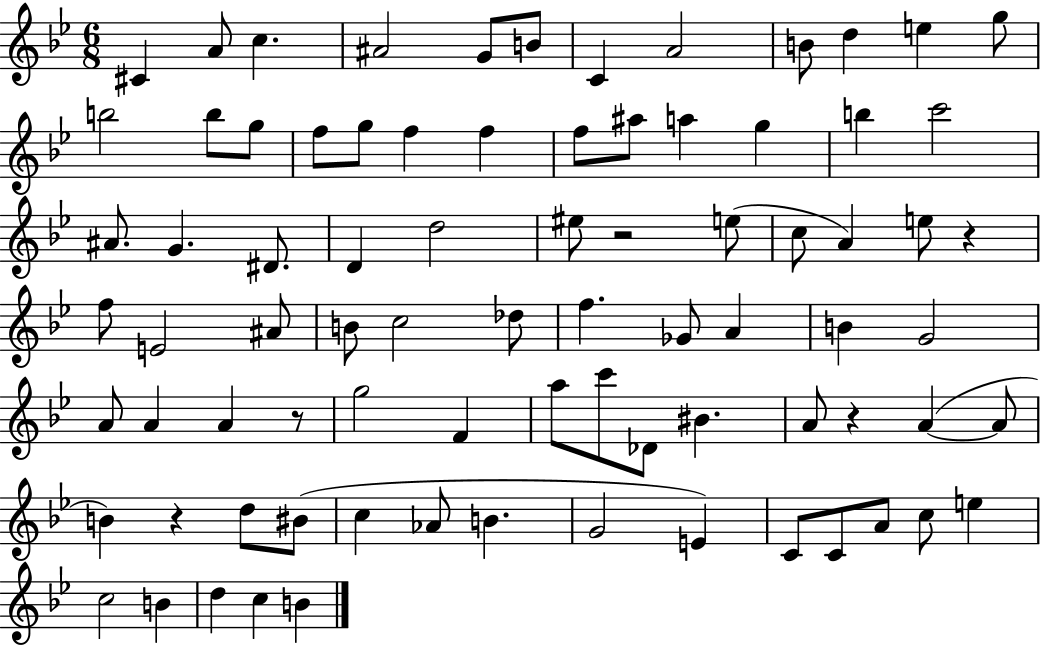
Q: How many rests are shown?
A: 5